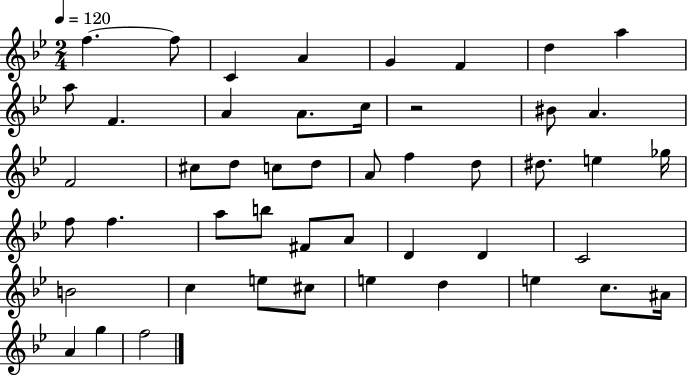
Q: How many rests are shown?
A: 1